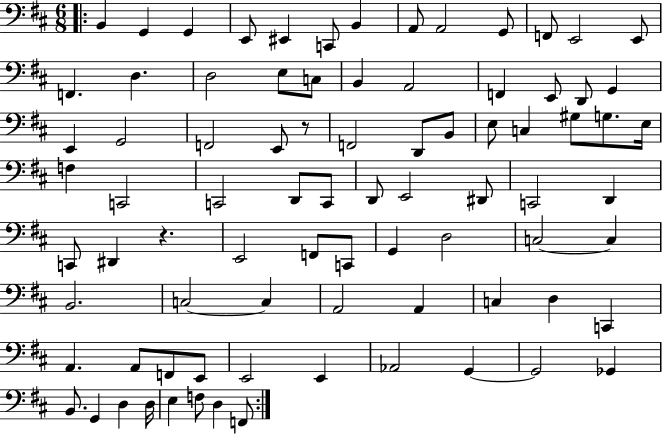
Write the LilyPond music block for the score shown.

{
  \clef bass
  \numericTimeSignature
  \time 6/8
  \key d \major
  \repeat volta 2 { \bar ".|:" b,4 g,4 g,4 | e,8 eis,4 c,8 b,4 | a,8 a,2 g,8 | f,8 e,2 e,8 | \break f,4. d4. | d2 e8 c8 | b,4 a,2 | f,4 e,8 d,8 g,4 | \break e,4 g,2 | f,2 e,8 r8 | f,2 d,8 b,8 | e8 c4 gis8 g8. e16 | \break f4 c,2 | c,2 d,8 c,8 | d,8 e,2 dis,8 | c,2 d,4 | \break c,8 dis,4 r4. | e,2 f,8 c,8 | g,4 d2 | c2~ c4 | \break b,2. | c2~ c4 | a,2 a,4 | c4 d4 c,4 | \break a,4. a,8 f,8 e,8 | e,2 e,4 | aes,2 g,4~ | g,2 ges,4 | \break b,8. g,4 d4 d16 | e4 f8 d4 f,8 | }
}